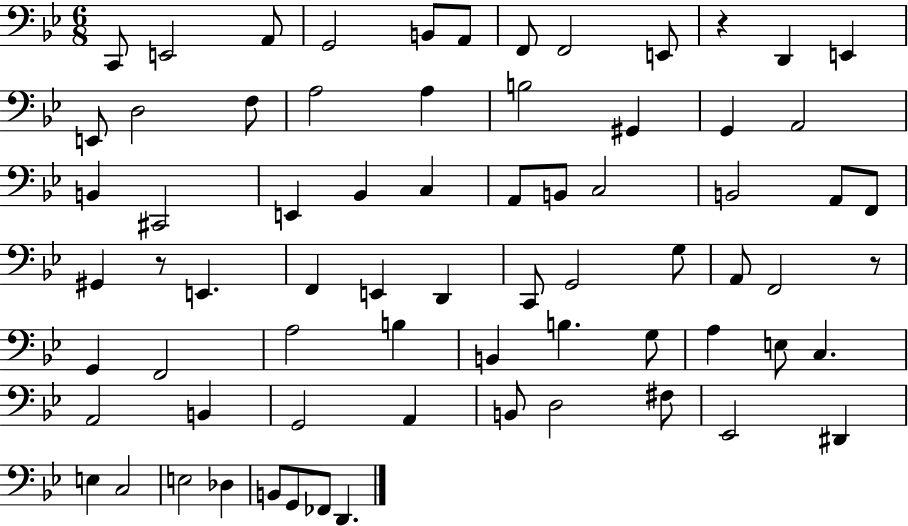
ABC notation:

X:1
T:
M:6/8
L:1/8
K:Bb clef=bass
C,, =E,,4 A,, | G,,4 =B,, A,, | F,, F,,4 =E,, | z2 D,,2 =E,,2 |
=E,, D,4 F, | A,4 A,2 | =B,4 ^G,,2 | G,,2 A,,4 |
=B,,2 ^C,,4 | =E,,2 B,,2 C,2 | A,, =B,, C,4 | =B,,4 A,, F,, |
^G,,2 z =E,,3 | F,,2 =E,,2 D,,2 | C,, G,,4 G, | A,, F,,4 z |
G,,2 F,,4 | A,4 =B,2 | =B,,2 =B,3 G, | A,2 =E, C,3 |
A,,4 =B,,2 | G,,4 A,,2 | =B,, D,4 ^F, | E,,4 ^D,,2 |
=E,2 C,4 | =E,4 _D,2 | =B,, G,, _F,, D,,3 |]